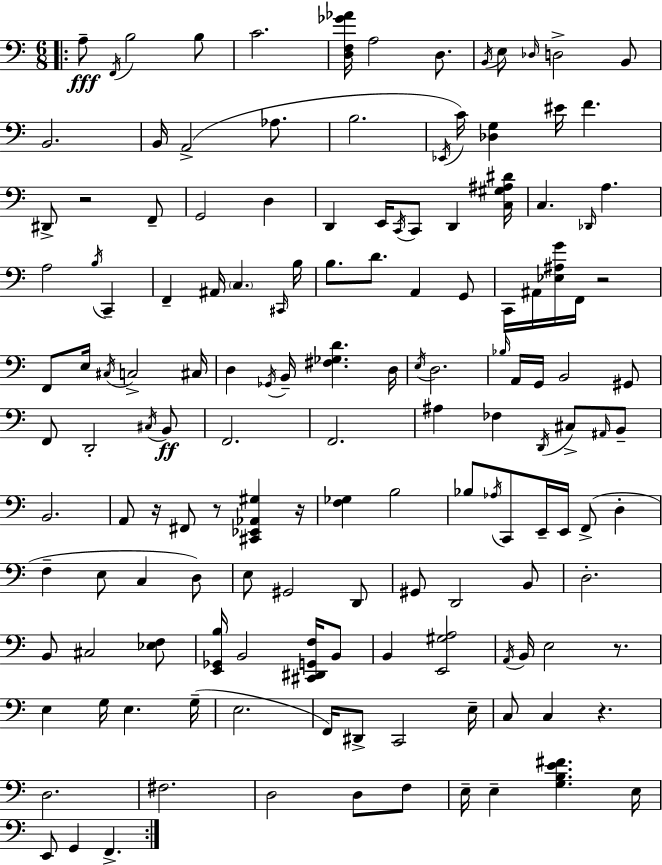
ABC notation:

X:1
T:
M:6/8
L:1/8
K:C clef=bass
|: !fff!!tenuto!A, {/F,,/2} B,4 B, | C6 | [D,F,_G_A]/2 =A,4 D,3/2 | {/B,,/2} E, {_D,/2} !accent!=D,4 B,, |
B,,6 | B,,/2 (!accent!A,,4 _A,3/2 | B,6 | {/_E,,/2} C/2) [_D,G,]2 ^E/2 F3 |
!accent!^D,, z4 !tenuto!F,, | G,,4 D,2 | D,,2 E,,/2 {/C,,/2} C,, D,,2 [C,^G,^A,^D]/2 | C,3 {_D,,/2} A,3 |
A,4 {/B,/2} !tenuto!C,,2 | !tenuto!F,,2 ^A,,/2 C,3 {^C,,/2} B,/2 | B,3/2 D3/2 A,,2 G,, | C,,/2 ^A,,/2 [_E,^A,G]/2 F,,/2 z4 |
F,, E,/2 {/^C,/2} !accent!=C,4 ^C,/2 | D,2 {/_G,,/2} !tenuto!B,,/2 [^F,_G,D]3 D,/2 | {/E,/2} D,6 | {_B,/2} A,,/2 G,,/2 =B,,4 ^G,, |
F,, .D,,4 {/^C,/2} !ff!B,, | F,,6 | F,,6 | ^A,2 _F,2 {/D,,/2} !accent!^C, {^A,,/2} !tenuto!B,, |
B,,6 | A,, z/2 ^F,, z [^C,,_E,,_A,,^G,]2 z/2 | [F,_G,]2 B,4 | _B, {/_A,/2} C,, !tenuto!E,,/2 E,,/2 (!accent!F,, .D,2 |
!tenuto!F,2 E, C,2 D,) | E, ^G,,4 D,, | ^G,, D,,4 B,, | .D,6 |
B,, ^C,4 [_E,F,] | [E,,_G,,B,]/2 B,,4 [^C,,^D,,=G,,F,]/2 B,, | B,,2 [E,,^G,A,]4 | {/A,,/2} B,,/2 E,4 z3/2 |
E,2 G,/2 E,3 (!tenuto!G,/2 | E,6 | F,,/2) !accent!^D,, C,,4 !tenuto!E,/2 | C, C,2 z3 |
D,6 | ^F,6 | D,4 D, F, | !tenuto!E,/2 !tenuto!E,2 [G,B,E^F]3 E,/2 |
E,, G,,2 !accent!F,,3 :|